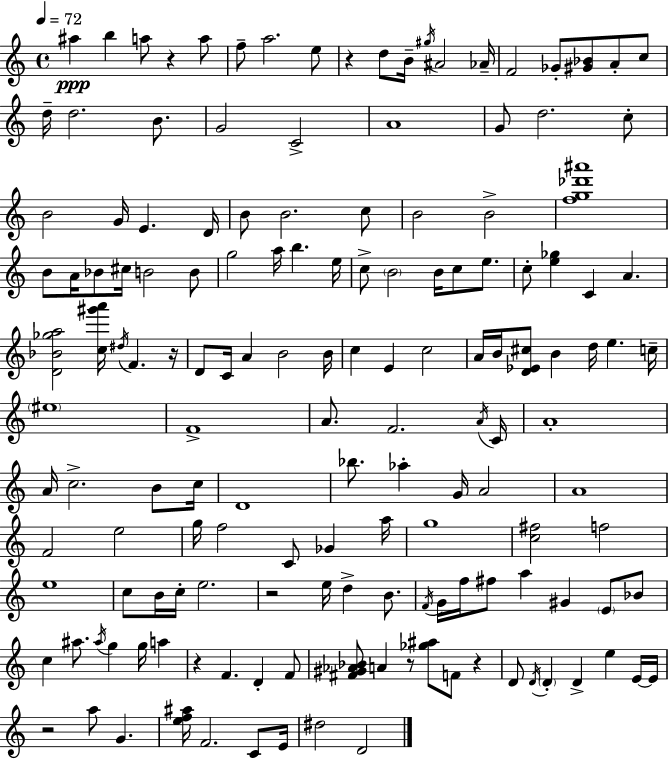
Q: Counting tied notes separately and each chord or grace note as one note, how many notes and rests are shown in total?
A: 153